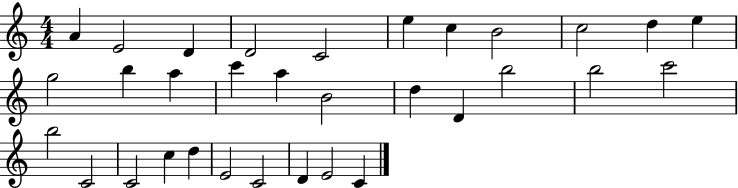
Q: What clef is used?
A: treble